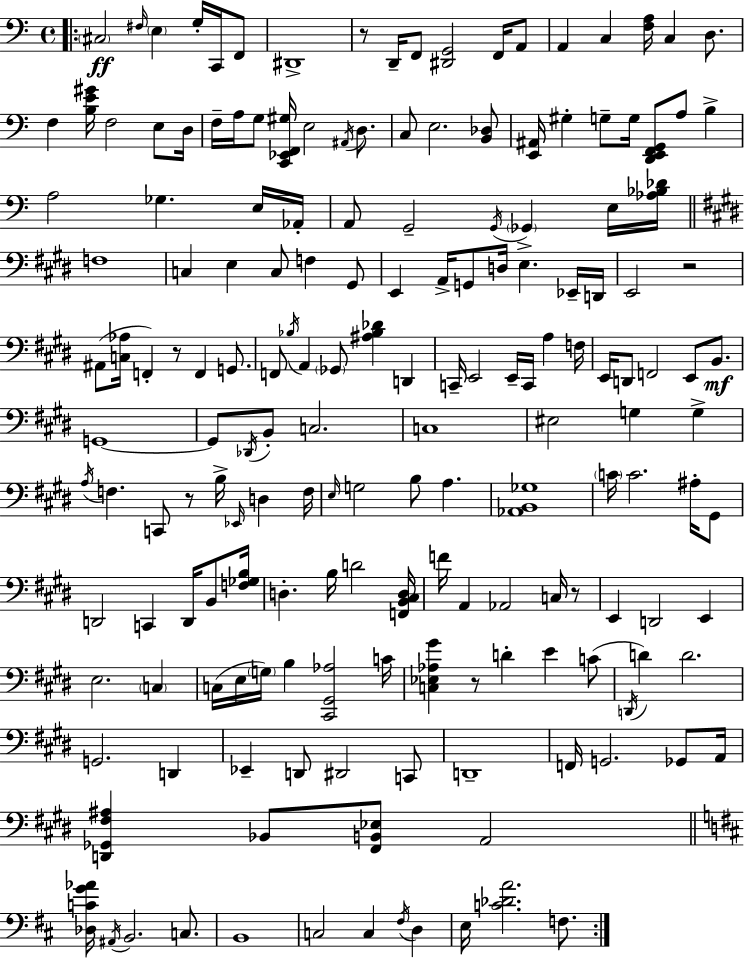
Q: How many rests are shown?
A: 6